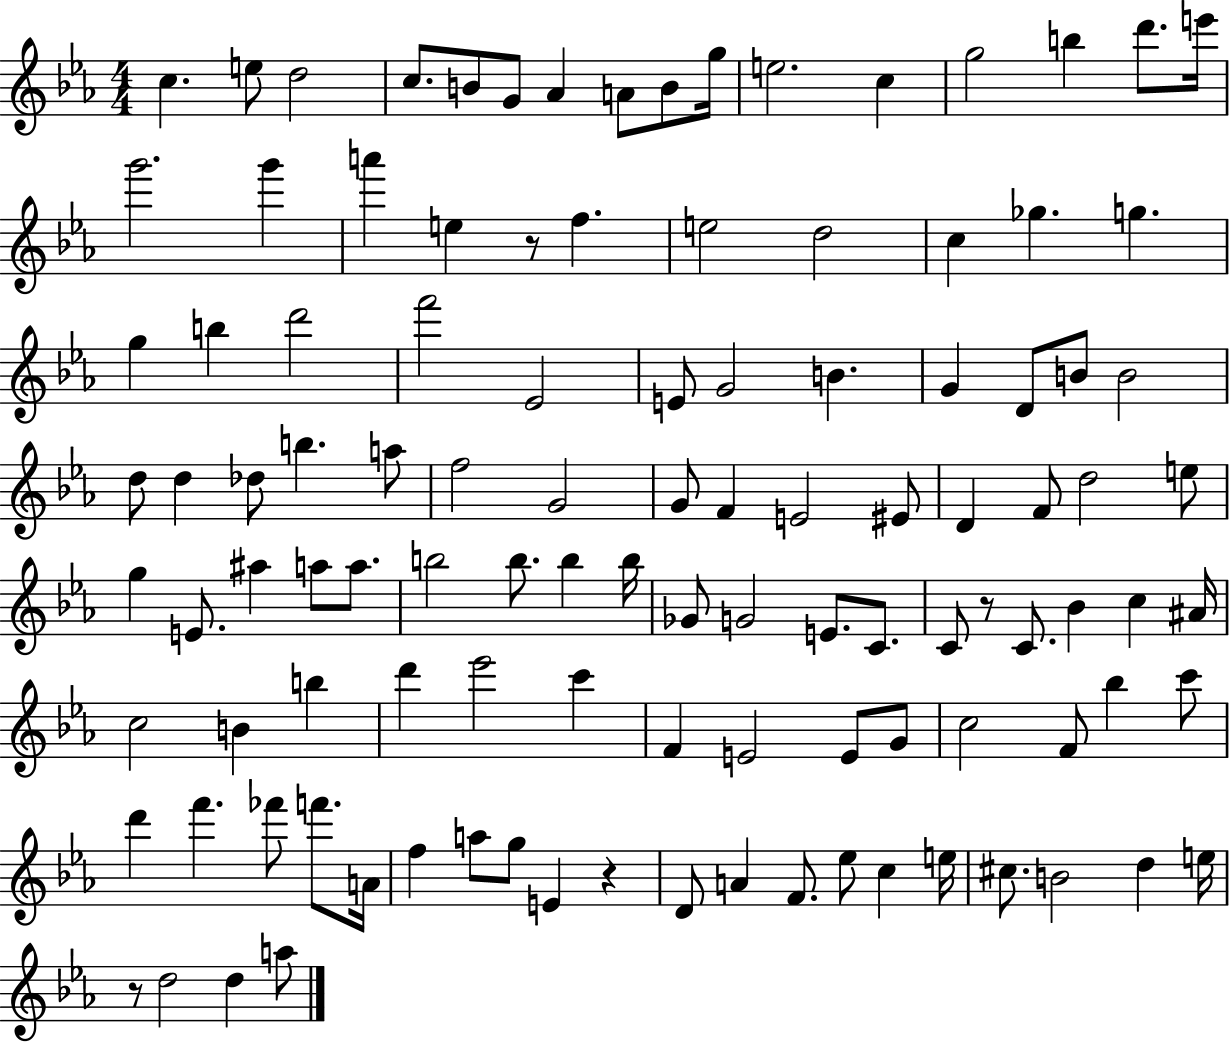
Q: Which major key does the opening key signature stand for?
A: Eb major